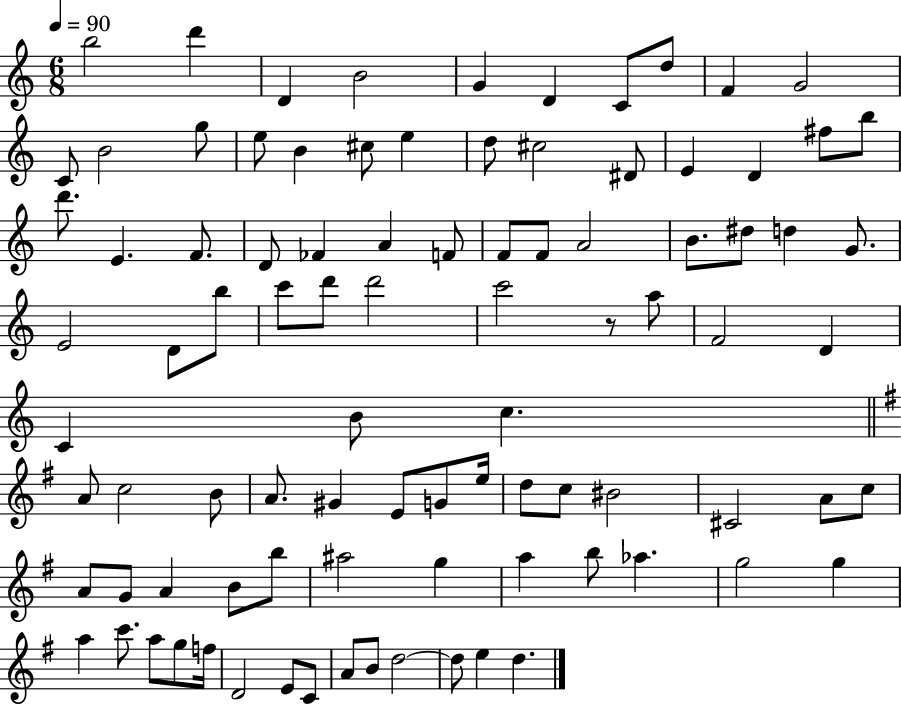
B5/h D6/q D4/q B4/h G4/q D4/q C4/e D5/e F4/q G4/h C4/e B4/h G5/e E5/e B4/q C#5/e E5/q D5/e C#5/h D#4/e E4/q D4/q F#5/e B5/e D6/e. E4/q. F4/e. D4/e Fb4/q A4/q F4/e F4/e F4/e A4/h B4/e. D#5/e D5/q G4/e. E4/h D4/e B5/e C6/e D6/e D6/h C6/h R/e A5/e F4/h D4/q C4/q B4/e C5/q. A4/e C5/h B4/e A4/e. G#4/q E4/e G4/e E5/s D5/e C5/e B#4/h C#4/h A4/e C5/e A4/e G4/e A4/q B4/e B5/e A#5/h G5/q A5/q B5/e Ab5/q. G5/h G5/q A5/q C6/e. A5/e G5/e F5/s D4/h E4/e C4/e A4/e B4/e D5/h D5/e E5/q D5/q.